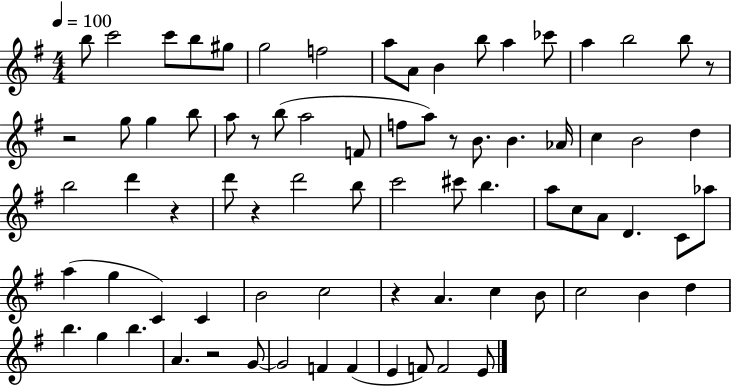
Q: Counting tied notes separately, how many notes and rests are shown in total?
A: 77